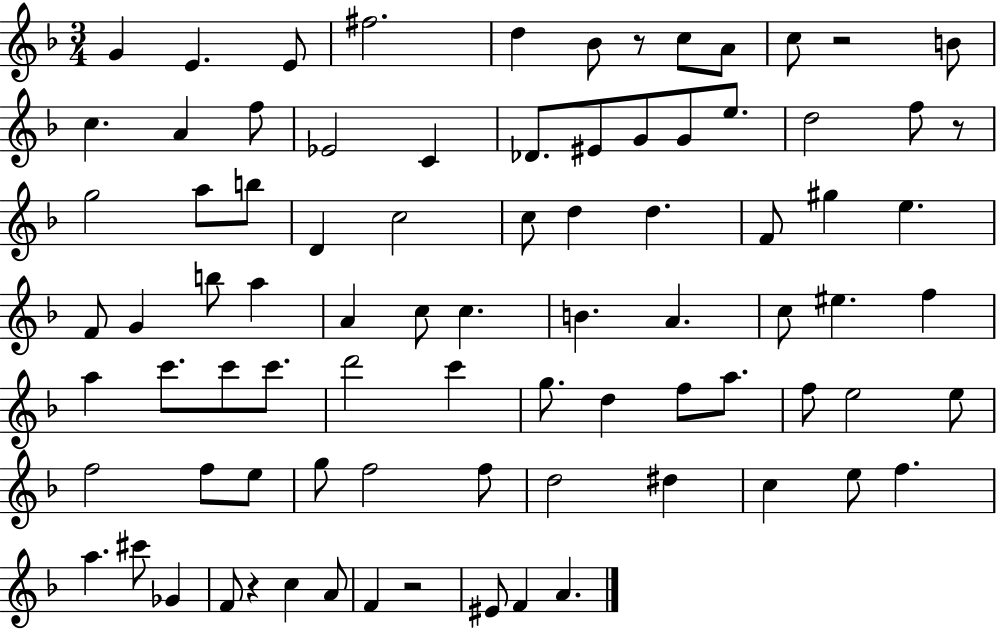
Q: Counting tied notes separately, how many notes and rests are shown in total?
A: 84